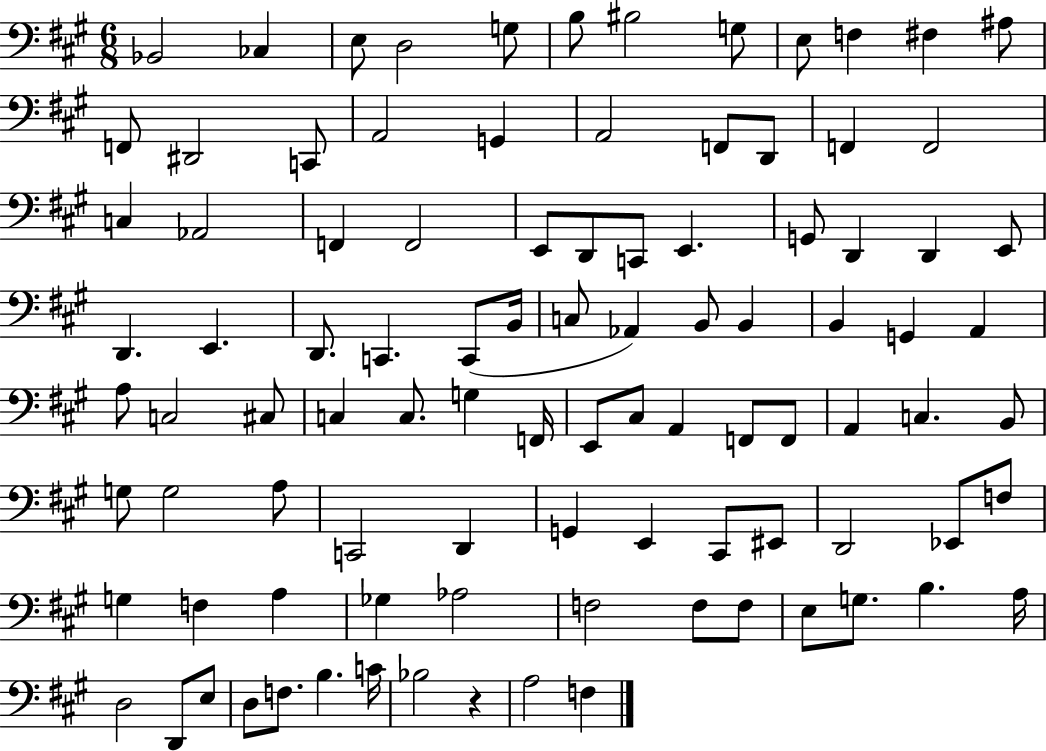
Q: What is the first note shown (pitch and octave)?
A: Bb2